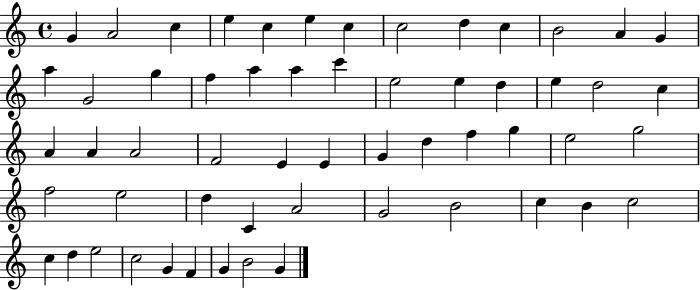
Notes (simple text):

G4/q A4/h C5/q E5/q C5/q E5/q C5/q C5/h D5/q C5/q B4/h A4/q G4/q A5/q G4/h G5/q F5/q A5/q A5/q C6/q E5/h E5/q D5/q E5/q D5/h C5/q A4/q A4/q A4/h F4/h E4/q E4/q G4/q D5/q F5/q G5/q E5/h G5/h F5/h E5/h D5/q C4/q A4/h G4/h B4/h C5/q B4/q C5/h C5/q D5/q E5/h C5/h G4/q F4/q G4/q B4/h G4/q